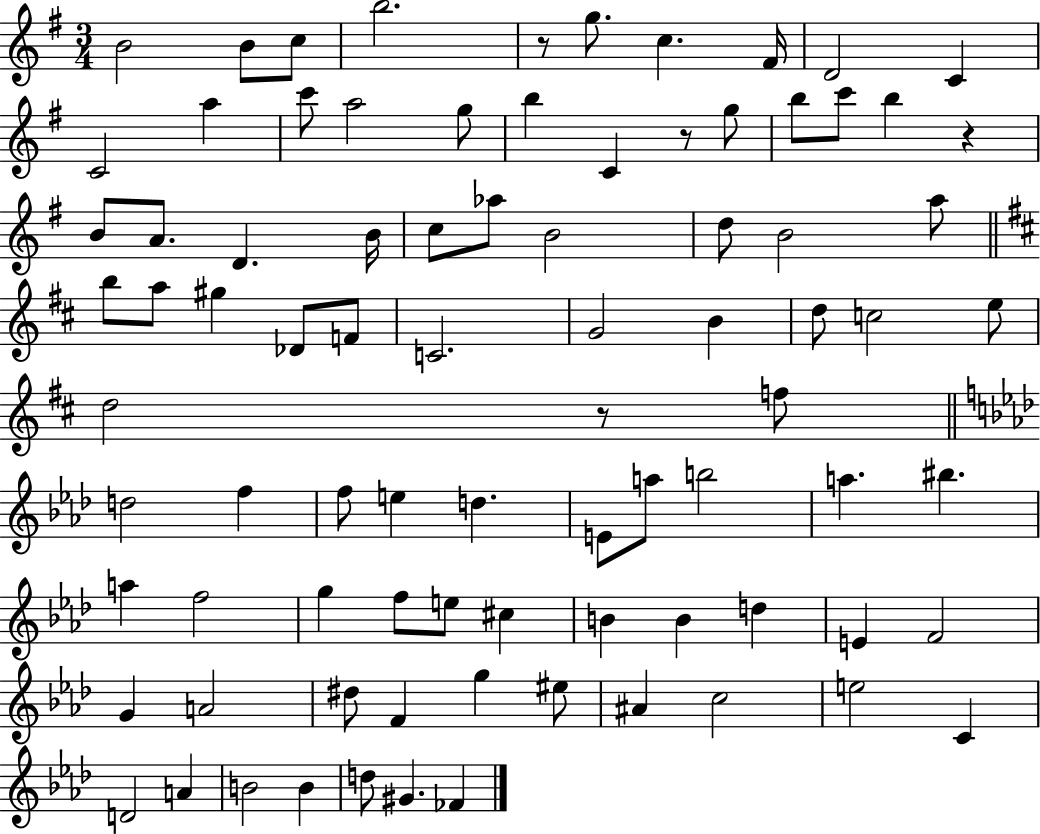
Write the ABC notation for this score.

X:1
T:
M:3/4
L:1/8
K:G
B4 B c | b6 | z g3/2 c3 F/2 | D4 C2 |
C4 a2 | c' a4 g | b2 C2 z g | b c' b2 z2 |
B A3/2 D3 B/2 | c _a B4 | d B4 a ||
K:D
b a ^g2 _D =F | =C6 | G4 B2 | d =c4 e |
d4 z =f ||
K:Fm
=d4 f2 | f =e2 =d3 | =E =a =b4 | =a3 ^b3 |
=a2 f4 | g2 f =e ^c2 | =B2 =B2 =d2 | =E2 F4 |
G2 =A4 | ^d F2 g2 ^e | ^A2 c4 | =e4 C2 |
=D4 =A2 | =B4 =B2 | =d ^G3 _F2 |]